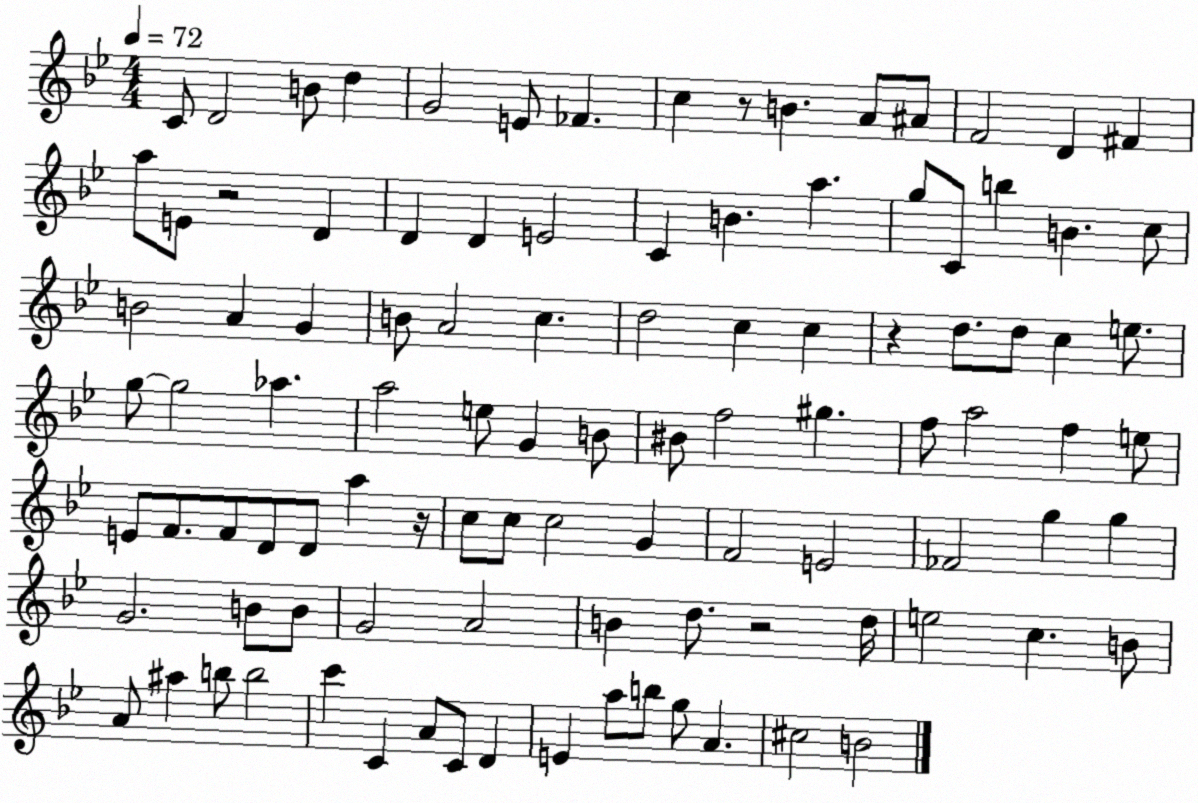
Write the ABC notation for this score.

X:1
T:
M:4/4
L:1/8
Q:1/4=72
K:Bb
C D4 =B d2 | G4 =E _F3 | c2 z =B3 A ^A | F4 D2 ^F2 |
a =E z4 D2 | D2 D2 =E4 | C2 =B3 a3 | g C =b2 =B3 c |
=B4 A2 G2 | =B A4 c3 | d4 c2 c2 | z2 d3/2 d c2 =e3/2 |
g- g4 _a3 | a4 =e G2 =B | ^B f4 ^g3 | f a4 f2 =e |
=E F3/2 F D D a2 z/2 | c c c4 G2 | F4 =E4 | _F4 g2 g2 |
G6 =B =B | G4 A4 | =B2 d3/2 z4 d/2 | =e4 c3 =B |
A ^a2 =b =b4 | c'2 C2 A C D2 | =E2 a =b g A3 | ^c4 =B4 |]